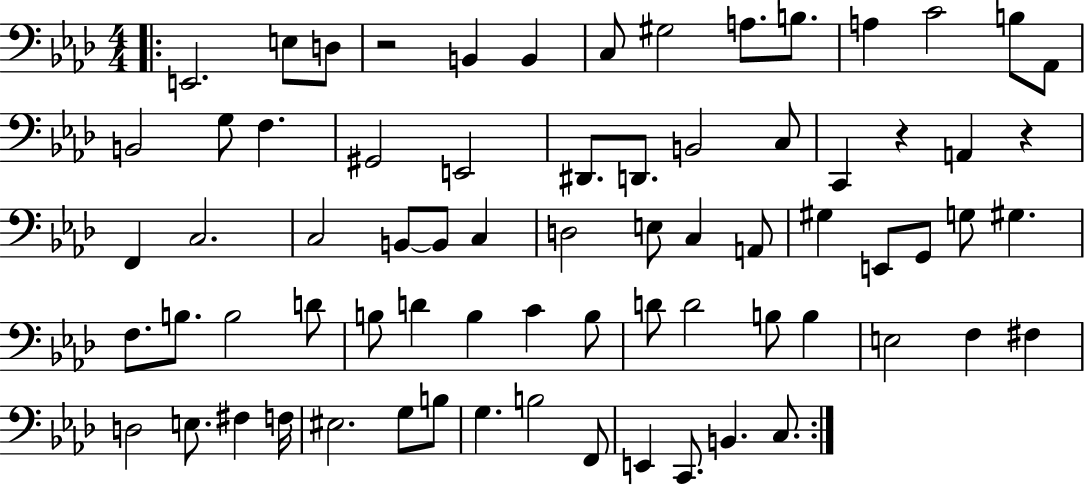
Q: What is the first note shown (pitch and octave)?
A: E2